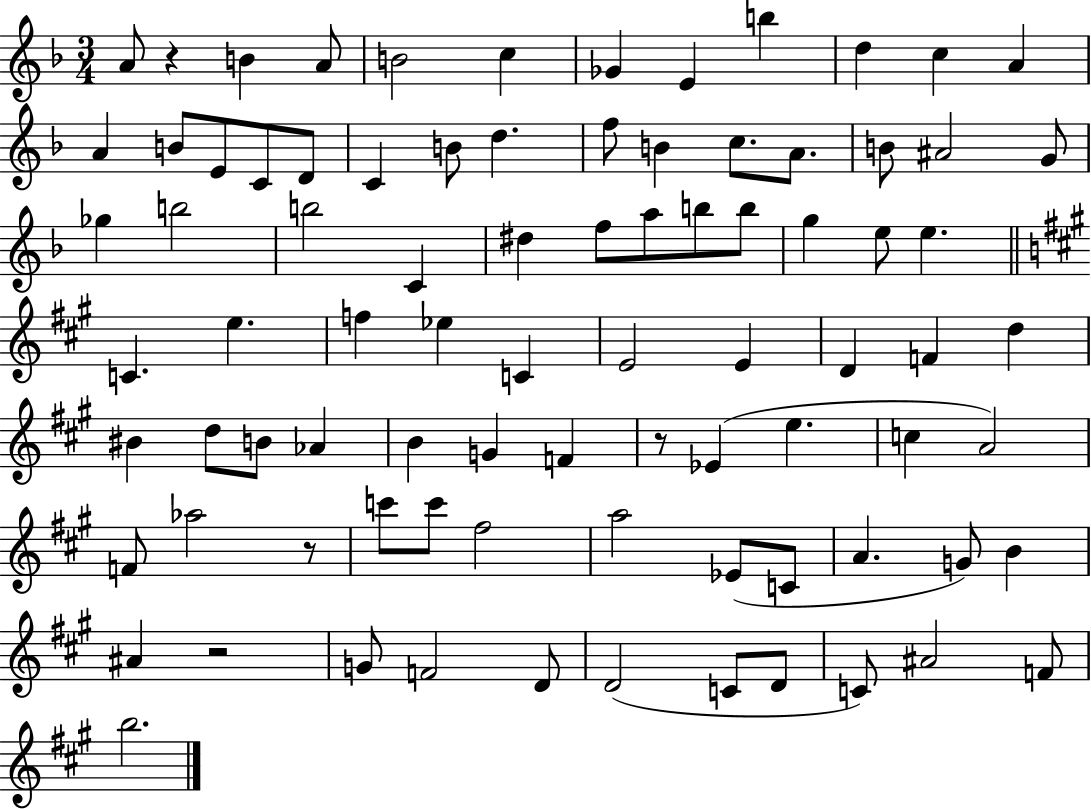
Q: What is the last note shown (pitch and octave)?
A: B5